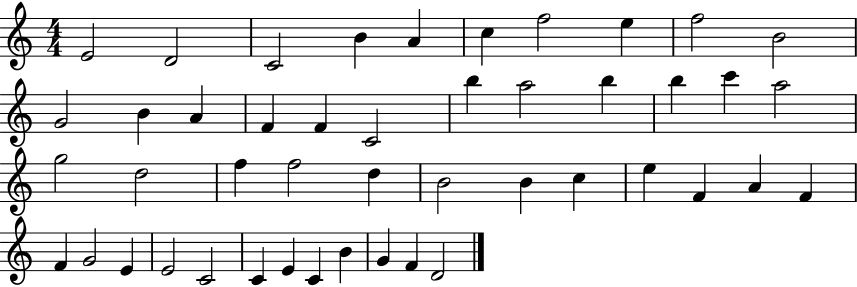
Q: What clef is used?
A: treble